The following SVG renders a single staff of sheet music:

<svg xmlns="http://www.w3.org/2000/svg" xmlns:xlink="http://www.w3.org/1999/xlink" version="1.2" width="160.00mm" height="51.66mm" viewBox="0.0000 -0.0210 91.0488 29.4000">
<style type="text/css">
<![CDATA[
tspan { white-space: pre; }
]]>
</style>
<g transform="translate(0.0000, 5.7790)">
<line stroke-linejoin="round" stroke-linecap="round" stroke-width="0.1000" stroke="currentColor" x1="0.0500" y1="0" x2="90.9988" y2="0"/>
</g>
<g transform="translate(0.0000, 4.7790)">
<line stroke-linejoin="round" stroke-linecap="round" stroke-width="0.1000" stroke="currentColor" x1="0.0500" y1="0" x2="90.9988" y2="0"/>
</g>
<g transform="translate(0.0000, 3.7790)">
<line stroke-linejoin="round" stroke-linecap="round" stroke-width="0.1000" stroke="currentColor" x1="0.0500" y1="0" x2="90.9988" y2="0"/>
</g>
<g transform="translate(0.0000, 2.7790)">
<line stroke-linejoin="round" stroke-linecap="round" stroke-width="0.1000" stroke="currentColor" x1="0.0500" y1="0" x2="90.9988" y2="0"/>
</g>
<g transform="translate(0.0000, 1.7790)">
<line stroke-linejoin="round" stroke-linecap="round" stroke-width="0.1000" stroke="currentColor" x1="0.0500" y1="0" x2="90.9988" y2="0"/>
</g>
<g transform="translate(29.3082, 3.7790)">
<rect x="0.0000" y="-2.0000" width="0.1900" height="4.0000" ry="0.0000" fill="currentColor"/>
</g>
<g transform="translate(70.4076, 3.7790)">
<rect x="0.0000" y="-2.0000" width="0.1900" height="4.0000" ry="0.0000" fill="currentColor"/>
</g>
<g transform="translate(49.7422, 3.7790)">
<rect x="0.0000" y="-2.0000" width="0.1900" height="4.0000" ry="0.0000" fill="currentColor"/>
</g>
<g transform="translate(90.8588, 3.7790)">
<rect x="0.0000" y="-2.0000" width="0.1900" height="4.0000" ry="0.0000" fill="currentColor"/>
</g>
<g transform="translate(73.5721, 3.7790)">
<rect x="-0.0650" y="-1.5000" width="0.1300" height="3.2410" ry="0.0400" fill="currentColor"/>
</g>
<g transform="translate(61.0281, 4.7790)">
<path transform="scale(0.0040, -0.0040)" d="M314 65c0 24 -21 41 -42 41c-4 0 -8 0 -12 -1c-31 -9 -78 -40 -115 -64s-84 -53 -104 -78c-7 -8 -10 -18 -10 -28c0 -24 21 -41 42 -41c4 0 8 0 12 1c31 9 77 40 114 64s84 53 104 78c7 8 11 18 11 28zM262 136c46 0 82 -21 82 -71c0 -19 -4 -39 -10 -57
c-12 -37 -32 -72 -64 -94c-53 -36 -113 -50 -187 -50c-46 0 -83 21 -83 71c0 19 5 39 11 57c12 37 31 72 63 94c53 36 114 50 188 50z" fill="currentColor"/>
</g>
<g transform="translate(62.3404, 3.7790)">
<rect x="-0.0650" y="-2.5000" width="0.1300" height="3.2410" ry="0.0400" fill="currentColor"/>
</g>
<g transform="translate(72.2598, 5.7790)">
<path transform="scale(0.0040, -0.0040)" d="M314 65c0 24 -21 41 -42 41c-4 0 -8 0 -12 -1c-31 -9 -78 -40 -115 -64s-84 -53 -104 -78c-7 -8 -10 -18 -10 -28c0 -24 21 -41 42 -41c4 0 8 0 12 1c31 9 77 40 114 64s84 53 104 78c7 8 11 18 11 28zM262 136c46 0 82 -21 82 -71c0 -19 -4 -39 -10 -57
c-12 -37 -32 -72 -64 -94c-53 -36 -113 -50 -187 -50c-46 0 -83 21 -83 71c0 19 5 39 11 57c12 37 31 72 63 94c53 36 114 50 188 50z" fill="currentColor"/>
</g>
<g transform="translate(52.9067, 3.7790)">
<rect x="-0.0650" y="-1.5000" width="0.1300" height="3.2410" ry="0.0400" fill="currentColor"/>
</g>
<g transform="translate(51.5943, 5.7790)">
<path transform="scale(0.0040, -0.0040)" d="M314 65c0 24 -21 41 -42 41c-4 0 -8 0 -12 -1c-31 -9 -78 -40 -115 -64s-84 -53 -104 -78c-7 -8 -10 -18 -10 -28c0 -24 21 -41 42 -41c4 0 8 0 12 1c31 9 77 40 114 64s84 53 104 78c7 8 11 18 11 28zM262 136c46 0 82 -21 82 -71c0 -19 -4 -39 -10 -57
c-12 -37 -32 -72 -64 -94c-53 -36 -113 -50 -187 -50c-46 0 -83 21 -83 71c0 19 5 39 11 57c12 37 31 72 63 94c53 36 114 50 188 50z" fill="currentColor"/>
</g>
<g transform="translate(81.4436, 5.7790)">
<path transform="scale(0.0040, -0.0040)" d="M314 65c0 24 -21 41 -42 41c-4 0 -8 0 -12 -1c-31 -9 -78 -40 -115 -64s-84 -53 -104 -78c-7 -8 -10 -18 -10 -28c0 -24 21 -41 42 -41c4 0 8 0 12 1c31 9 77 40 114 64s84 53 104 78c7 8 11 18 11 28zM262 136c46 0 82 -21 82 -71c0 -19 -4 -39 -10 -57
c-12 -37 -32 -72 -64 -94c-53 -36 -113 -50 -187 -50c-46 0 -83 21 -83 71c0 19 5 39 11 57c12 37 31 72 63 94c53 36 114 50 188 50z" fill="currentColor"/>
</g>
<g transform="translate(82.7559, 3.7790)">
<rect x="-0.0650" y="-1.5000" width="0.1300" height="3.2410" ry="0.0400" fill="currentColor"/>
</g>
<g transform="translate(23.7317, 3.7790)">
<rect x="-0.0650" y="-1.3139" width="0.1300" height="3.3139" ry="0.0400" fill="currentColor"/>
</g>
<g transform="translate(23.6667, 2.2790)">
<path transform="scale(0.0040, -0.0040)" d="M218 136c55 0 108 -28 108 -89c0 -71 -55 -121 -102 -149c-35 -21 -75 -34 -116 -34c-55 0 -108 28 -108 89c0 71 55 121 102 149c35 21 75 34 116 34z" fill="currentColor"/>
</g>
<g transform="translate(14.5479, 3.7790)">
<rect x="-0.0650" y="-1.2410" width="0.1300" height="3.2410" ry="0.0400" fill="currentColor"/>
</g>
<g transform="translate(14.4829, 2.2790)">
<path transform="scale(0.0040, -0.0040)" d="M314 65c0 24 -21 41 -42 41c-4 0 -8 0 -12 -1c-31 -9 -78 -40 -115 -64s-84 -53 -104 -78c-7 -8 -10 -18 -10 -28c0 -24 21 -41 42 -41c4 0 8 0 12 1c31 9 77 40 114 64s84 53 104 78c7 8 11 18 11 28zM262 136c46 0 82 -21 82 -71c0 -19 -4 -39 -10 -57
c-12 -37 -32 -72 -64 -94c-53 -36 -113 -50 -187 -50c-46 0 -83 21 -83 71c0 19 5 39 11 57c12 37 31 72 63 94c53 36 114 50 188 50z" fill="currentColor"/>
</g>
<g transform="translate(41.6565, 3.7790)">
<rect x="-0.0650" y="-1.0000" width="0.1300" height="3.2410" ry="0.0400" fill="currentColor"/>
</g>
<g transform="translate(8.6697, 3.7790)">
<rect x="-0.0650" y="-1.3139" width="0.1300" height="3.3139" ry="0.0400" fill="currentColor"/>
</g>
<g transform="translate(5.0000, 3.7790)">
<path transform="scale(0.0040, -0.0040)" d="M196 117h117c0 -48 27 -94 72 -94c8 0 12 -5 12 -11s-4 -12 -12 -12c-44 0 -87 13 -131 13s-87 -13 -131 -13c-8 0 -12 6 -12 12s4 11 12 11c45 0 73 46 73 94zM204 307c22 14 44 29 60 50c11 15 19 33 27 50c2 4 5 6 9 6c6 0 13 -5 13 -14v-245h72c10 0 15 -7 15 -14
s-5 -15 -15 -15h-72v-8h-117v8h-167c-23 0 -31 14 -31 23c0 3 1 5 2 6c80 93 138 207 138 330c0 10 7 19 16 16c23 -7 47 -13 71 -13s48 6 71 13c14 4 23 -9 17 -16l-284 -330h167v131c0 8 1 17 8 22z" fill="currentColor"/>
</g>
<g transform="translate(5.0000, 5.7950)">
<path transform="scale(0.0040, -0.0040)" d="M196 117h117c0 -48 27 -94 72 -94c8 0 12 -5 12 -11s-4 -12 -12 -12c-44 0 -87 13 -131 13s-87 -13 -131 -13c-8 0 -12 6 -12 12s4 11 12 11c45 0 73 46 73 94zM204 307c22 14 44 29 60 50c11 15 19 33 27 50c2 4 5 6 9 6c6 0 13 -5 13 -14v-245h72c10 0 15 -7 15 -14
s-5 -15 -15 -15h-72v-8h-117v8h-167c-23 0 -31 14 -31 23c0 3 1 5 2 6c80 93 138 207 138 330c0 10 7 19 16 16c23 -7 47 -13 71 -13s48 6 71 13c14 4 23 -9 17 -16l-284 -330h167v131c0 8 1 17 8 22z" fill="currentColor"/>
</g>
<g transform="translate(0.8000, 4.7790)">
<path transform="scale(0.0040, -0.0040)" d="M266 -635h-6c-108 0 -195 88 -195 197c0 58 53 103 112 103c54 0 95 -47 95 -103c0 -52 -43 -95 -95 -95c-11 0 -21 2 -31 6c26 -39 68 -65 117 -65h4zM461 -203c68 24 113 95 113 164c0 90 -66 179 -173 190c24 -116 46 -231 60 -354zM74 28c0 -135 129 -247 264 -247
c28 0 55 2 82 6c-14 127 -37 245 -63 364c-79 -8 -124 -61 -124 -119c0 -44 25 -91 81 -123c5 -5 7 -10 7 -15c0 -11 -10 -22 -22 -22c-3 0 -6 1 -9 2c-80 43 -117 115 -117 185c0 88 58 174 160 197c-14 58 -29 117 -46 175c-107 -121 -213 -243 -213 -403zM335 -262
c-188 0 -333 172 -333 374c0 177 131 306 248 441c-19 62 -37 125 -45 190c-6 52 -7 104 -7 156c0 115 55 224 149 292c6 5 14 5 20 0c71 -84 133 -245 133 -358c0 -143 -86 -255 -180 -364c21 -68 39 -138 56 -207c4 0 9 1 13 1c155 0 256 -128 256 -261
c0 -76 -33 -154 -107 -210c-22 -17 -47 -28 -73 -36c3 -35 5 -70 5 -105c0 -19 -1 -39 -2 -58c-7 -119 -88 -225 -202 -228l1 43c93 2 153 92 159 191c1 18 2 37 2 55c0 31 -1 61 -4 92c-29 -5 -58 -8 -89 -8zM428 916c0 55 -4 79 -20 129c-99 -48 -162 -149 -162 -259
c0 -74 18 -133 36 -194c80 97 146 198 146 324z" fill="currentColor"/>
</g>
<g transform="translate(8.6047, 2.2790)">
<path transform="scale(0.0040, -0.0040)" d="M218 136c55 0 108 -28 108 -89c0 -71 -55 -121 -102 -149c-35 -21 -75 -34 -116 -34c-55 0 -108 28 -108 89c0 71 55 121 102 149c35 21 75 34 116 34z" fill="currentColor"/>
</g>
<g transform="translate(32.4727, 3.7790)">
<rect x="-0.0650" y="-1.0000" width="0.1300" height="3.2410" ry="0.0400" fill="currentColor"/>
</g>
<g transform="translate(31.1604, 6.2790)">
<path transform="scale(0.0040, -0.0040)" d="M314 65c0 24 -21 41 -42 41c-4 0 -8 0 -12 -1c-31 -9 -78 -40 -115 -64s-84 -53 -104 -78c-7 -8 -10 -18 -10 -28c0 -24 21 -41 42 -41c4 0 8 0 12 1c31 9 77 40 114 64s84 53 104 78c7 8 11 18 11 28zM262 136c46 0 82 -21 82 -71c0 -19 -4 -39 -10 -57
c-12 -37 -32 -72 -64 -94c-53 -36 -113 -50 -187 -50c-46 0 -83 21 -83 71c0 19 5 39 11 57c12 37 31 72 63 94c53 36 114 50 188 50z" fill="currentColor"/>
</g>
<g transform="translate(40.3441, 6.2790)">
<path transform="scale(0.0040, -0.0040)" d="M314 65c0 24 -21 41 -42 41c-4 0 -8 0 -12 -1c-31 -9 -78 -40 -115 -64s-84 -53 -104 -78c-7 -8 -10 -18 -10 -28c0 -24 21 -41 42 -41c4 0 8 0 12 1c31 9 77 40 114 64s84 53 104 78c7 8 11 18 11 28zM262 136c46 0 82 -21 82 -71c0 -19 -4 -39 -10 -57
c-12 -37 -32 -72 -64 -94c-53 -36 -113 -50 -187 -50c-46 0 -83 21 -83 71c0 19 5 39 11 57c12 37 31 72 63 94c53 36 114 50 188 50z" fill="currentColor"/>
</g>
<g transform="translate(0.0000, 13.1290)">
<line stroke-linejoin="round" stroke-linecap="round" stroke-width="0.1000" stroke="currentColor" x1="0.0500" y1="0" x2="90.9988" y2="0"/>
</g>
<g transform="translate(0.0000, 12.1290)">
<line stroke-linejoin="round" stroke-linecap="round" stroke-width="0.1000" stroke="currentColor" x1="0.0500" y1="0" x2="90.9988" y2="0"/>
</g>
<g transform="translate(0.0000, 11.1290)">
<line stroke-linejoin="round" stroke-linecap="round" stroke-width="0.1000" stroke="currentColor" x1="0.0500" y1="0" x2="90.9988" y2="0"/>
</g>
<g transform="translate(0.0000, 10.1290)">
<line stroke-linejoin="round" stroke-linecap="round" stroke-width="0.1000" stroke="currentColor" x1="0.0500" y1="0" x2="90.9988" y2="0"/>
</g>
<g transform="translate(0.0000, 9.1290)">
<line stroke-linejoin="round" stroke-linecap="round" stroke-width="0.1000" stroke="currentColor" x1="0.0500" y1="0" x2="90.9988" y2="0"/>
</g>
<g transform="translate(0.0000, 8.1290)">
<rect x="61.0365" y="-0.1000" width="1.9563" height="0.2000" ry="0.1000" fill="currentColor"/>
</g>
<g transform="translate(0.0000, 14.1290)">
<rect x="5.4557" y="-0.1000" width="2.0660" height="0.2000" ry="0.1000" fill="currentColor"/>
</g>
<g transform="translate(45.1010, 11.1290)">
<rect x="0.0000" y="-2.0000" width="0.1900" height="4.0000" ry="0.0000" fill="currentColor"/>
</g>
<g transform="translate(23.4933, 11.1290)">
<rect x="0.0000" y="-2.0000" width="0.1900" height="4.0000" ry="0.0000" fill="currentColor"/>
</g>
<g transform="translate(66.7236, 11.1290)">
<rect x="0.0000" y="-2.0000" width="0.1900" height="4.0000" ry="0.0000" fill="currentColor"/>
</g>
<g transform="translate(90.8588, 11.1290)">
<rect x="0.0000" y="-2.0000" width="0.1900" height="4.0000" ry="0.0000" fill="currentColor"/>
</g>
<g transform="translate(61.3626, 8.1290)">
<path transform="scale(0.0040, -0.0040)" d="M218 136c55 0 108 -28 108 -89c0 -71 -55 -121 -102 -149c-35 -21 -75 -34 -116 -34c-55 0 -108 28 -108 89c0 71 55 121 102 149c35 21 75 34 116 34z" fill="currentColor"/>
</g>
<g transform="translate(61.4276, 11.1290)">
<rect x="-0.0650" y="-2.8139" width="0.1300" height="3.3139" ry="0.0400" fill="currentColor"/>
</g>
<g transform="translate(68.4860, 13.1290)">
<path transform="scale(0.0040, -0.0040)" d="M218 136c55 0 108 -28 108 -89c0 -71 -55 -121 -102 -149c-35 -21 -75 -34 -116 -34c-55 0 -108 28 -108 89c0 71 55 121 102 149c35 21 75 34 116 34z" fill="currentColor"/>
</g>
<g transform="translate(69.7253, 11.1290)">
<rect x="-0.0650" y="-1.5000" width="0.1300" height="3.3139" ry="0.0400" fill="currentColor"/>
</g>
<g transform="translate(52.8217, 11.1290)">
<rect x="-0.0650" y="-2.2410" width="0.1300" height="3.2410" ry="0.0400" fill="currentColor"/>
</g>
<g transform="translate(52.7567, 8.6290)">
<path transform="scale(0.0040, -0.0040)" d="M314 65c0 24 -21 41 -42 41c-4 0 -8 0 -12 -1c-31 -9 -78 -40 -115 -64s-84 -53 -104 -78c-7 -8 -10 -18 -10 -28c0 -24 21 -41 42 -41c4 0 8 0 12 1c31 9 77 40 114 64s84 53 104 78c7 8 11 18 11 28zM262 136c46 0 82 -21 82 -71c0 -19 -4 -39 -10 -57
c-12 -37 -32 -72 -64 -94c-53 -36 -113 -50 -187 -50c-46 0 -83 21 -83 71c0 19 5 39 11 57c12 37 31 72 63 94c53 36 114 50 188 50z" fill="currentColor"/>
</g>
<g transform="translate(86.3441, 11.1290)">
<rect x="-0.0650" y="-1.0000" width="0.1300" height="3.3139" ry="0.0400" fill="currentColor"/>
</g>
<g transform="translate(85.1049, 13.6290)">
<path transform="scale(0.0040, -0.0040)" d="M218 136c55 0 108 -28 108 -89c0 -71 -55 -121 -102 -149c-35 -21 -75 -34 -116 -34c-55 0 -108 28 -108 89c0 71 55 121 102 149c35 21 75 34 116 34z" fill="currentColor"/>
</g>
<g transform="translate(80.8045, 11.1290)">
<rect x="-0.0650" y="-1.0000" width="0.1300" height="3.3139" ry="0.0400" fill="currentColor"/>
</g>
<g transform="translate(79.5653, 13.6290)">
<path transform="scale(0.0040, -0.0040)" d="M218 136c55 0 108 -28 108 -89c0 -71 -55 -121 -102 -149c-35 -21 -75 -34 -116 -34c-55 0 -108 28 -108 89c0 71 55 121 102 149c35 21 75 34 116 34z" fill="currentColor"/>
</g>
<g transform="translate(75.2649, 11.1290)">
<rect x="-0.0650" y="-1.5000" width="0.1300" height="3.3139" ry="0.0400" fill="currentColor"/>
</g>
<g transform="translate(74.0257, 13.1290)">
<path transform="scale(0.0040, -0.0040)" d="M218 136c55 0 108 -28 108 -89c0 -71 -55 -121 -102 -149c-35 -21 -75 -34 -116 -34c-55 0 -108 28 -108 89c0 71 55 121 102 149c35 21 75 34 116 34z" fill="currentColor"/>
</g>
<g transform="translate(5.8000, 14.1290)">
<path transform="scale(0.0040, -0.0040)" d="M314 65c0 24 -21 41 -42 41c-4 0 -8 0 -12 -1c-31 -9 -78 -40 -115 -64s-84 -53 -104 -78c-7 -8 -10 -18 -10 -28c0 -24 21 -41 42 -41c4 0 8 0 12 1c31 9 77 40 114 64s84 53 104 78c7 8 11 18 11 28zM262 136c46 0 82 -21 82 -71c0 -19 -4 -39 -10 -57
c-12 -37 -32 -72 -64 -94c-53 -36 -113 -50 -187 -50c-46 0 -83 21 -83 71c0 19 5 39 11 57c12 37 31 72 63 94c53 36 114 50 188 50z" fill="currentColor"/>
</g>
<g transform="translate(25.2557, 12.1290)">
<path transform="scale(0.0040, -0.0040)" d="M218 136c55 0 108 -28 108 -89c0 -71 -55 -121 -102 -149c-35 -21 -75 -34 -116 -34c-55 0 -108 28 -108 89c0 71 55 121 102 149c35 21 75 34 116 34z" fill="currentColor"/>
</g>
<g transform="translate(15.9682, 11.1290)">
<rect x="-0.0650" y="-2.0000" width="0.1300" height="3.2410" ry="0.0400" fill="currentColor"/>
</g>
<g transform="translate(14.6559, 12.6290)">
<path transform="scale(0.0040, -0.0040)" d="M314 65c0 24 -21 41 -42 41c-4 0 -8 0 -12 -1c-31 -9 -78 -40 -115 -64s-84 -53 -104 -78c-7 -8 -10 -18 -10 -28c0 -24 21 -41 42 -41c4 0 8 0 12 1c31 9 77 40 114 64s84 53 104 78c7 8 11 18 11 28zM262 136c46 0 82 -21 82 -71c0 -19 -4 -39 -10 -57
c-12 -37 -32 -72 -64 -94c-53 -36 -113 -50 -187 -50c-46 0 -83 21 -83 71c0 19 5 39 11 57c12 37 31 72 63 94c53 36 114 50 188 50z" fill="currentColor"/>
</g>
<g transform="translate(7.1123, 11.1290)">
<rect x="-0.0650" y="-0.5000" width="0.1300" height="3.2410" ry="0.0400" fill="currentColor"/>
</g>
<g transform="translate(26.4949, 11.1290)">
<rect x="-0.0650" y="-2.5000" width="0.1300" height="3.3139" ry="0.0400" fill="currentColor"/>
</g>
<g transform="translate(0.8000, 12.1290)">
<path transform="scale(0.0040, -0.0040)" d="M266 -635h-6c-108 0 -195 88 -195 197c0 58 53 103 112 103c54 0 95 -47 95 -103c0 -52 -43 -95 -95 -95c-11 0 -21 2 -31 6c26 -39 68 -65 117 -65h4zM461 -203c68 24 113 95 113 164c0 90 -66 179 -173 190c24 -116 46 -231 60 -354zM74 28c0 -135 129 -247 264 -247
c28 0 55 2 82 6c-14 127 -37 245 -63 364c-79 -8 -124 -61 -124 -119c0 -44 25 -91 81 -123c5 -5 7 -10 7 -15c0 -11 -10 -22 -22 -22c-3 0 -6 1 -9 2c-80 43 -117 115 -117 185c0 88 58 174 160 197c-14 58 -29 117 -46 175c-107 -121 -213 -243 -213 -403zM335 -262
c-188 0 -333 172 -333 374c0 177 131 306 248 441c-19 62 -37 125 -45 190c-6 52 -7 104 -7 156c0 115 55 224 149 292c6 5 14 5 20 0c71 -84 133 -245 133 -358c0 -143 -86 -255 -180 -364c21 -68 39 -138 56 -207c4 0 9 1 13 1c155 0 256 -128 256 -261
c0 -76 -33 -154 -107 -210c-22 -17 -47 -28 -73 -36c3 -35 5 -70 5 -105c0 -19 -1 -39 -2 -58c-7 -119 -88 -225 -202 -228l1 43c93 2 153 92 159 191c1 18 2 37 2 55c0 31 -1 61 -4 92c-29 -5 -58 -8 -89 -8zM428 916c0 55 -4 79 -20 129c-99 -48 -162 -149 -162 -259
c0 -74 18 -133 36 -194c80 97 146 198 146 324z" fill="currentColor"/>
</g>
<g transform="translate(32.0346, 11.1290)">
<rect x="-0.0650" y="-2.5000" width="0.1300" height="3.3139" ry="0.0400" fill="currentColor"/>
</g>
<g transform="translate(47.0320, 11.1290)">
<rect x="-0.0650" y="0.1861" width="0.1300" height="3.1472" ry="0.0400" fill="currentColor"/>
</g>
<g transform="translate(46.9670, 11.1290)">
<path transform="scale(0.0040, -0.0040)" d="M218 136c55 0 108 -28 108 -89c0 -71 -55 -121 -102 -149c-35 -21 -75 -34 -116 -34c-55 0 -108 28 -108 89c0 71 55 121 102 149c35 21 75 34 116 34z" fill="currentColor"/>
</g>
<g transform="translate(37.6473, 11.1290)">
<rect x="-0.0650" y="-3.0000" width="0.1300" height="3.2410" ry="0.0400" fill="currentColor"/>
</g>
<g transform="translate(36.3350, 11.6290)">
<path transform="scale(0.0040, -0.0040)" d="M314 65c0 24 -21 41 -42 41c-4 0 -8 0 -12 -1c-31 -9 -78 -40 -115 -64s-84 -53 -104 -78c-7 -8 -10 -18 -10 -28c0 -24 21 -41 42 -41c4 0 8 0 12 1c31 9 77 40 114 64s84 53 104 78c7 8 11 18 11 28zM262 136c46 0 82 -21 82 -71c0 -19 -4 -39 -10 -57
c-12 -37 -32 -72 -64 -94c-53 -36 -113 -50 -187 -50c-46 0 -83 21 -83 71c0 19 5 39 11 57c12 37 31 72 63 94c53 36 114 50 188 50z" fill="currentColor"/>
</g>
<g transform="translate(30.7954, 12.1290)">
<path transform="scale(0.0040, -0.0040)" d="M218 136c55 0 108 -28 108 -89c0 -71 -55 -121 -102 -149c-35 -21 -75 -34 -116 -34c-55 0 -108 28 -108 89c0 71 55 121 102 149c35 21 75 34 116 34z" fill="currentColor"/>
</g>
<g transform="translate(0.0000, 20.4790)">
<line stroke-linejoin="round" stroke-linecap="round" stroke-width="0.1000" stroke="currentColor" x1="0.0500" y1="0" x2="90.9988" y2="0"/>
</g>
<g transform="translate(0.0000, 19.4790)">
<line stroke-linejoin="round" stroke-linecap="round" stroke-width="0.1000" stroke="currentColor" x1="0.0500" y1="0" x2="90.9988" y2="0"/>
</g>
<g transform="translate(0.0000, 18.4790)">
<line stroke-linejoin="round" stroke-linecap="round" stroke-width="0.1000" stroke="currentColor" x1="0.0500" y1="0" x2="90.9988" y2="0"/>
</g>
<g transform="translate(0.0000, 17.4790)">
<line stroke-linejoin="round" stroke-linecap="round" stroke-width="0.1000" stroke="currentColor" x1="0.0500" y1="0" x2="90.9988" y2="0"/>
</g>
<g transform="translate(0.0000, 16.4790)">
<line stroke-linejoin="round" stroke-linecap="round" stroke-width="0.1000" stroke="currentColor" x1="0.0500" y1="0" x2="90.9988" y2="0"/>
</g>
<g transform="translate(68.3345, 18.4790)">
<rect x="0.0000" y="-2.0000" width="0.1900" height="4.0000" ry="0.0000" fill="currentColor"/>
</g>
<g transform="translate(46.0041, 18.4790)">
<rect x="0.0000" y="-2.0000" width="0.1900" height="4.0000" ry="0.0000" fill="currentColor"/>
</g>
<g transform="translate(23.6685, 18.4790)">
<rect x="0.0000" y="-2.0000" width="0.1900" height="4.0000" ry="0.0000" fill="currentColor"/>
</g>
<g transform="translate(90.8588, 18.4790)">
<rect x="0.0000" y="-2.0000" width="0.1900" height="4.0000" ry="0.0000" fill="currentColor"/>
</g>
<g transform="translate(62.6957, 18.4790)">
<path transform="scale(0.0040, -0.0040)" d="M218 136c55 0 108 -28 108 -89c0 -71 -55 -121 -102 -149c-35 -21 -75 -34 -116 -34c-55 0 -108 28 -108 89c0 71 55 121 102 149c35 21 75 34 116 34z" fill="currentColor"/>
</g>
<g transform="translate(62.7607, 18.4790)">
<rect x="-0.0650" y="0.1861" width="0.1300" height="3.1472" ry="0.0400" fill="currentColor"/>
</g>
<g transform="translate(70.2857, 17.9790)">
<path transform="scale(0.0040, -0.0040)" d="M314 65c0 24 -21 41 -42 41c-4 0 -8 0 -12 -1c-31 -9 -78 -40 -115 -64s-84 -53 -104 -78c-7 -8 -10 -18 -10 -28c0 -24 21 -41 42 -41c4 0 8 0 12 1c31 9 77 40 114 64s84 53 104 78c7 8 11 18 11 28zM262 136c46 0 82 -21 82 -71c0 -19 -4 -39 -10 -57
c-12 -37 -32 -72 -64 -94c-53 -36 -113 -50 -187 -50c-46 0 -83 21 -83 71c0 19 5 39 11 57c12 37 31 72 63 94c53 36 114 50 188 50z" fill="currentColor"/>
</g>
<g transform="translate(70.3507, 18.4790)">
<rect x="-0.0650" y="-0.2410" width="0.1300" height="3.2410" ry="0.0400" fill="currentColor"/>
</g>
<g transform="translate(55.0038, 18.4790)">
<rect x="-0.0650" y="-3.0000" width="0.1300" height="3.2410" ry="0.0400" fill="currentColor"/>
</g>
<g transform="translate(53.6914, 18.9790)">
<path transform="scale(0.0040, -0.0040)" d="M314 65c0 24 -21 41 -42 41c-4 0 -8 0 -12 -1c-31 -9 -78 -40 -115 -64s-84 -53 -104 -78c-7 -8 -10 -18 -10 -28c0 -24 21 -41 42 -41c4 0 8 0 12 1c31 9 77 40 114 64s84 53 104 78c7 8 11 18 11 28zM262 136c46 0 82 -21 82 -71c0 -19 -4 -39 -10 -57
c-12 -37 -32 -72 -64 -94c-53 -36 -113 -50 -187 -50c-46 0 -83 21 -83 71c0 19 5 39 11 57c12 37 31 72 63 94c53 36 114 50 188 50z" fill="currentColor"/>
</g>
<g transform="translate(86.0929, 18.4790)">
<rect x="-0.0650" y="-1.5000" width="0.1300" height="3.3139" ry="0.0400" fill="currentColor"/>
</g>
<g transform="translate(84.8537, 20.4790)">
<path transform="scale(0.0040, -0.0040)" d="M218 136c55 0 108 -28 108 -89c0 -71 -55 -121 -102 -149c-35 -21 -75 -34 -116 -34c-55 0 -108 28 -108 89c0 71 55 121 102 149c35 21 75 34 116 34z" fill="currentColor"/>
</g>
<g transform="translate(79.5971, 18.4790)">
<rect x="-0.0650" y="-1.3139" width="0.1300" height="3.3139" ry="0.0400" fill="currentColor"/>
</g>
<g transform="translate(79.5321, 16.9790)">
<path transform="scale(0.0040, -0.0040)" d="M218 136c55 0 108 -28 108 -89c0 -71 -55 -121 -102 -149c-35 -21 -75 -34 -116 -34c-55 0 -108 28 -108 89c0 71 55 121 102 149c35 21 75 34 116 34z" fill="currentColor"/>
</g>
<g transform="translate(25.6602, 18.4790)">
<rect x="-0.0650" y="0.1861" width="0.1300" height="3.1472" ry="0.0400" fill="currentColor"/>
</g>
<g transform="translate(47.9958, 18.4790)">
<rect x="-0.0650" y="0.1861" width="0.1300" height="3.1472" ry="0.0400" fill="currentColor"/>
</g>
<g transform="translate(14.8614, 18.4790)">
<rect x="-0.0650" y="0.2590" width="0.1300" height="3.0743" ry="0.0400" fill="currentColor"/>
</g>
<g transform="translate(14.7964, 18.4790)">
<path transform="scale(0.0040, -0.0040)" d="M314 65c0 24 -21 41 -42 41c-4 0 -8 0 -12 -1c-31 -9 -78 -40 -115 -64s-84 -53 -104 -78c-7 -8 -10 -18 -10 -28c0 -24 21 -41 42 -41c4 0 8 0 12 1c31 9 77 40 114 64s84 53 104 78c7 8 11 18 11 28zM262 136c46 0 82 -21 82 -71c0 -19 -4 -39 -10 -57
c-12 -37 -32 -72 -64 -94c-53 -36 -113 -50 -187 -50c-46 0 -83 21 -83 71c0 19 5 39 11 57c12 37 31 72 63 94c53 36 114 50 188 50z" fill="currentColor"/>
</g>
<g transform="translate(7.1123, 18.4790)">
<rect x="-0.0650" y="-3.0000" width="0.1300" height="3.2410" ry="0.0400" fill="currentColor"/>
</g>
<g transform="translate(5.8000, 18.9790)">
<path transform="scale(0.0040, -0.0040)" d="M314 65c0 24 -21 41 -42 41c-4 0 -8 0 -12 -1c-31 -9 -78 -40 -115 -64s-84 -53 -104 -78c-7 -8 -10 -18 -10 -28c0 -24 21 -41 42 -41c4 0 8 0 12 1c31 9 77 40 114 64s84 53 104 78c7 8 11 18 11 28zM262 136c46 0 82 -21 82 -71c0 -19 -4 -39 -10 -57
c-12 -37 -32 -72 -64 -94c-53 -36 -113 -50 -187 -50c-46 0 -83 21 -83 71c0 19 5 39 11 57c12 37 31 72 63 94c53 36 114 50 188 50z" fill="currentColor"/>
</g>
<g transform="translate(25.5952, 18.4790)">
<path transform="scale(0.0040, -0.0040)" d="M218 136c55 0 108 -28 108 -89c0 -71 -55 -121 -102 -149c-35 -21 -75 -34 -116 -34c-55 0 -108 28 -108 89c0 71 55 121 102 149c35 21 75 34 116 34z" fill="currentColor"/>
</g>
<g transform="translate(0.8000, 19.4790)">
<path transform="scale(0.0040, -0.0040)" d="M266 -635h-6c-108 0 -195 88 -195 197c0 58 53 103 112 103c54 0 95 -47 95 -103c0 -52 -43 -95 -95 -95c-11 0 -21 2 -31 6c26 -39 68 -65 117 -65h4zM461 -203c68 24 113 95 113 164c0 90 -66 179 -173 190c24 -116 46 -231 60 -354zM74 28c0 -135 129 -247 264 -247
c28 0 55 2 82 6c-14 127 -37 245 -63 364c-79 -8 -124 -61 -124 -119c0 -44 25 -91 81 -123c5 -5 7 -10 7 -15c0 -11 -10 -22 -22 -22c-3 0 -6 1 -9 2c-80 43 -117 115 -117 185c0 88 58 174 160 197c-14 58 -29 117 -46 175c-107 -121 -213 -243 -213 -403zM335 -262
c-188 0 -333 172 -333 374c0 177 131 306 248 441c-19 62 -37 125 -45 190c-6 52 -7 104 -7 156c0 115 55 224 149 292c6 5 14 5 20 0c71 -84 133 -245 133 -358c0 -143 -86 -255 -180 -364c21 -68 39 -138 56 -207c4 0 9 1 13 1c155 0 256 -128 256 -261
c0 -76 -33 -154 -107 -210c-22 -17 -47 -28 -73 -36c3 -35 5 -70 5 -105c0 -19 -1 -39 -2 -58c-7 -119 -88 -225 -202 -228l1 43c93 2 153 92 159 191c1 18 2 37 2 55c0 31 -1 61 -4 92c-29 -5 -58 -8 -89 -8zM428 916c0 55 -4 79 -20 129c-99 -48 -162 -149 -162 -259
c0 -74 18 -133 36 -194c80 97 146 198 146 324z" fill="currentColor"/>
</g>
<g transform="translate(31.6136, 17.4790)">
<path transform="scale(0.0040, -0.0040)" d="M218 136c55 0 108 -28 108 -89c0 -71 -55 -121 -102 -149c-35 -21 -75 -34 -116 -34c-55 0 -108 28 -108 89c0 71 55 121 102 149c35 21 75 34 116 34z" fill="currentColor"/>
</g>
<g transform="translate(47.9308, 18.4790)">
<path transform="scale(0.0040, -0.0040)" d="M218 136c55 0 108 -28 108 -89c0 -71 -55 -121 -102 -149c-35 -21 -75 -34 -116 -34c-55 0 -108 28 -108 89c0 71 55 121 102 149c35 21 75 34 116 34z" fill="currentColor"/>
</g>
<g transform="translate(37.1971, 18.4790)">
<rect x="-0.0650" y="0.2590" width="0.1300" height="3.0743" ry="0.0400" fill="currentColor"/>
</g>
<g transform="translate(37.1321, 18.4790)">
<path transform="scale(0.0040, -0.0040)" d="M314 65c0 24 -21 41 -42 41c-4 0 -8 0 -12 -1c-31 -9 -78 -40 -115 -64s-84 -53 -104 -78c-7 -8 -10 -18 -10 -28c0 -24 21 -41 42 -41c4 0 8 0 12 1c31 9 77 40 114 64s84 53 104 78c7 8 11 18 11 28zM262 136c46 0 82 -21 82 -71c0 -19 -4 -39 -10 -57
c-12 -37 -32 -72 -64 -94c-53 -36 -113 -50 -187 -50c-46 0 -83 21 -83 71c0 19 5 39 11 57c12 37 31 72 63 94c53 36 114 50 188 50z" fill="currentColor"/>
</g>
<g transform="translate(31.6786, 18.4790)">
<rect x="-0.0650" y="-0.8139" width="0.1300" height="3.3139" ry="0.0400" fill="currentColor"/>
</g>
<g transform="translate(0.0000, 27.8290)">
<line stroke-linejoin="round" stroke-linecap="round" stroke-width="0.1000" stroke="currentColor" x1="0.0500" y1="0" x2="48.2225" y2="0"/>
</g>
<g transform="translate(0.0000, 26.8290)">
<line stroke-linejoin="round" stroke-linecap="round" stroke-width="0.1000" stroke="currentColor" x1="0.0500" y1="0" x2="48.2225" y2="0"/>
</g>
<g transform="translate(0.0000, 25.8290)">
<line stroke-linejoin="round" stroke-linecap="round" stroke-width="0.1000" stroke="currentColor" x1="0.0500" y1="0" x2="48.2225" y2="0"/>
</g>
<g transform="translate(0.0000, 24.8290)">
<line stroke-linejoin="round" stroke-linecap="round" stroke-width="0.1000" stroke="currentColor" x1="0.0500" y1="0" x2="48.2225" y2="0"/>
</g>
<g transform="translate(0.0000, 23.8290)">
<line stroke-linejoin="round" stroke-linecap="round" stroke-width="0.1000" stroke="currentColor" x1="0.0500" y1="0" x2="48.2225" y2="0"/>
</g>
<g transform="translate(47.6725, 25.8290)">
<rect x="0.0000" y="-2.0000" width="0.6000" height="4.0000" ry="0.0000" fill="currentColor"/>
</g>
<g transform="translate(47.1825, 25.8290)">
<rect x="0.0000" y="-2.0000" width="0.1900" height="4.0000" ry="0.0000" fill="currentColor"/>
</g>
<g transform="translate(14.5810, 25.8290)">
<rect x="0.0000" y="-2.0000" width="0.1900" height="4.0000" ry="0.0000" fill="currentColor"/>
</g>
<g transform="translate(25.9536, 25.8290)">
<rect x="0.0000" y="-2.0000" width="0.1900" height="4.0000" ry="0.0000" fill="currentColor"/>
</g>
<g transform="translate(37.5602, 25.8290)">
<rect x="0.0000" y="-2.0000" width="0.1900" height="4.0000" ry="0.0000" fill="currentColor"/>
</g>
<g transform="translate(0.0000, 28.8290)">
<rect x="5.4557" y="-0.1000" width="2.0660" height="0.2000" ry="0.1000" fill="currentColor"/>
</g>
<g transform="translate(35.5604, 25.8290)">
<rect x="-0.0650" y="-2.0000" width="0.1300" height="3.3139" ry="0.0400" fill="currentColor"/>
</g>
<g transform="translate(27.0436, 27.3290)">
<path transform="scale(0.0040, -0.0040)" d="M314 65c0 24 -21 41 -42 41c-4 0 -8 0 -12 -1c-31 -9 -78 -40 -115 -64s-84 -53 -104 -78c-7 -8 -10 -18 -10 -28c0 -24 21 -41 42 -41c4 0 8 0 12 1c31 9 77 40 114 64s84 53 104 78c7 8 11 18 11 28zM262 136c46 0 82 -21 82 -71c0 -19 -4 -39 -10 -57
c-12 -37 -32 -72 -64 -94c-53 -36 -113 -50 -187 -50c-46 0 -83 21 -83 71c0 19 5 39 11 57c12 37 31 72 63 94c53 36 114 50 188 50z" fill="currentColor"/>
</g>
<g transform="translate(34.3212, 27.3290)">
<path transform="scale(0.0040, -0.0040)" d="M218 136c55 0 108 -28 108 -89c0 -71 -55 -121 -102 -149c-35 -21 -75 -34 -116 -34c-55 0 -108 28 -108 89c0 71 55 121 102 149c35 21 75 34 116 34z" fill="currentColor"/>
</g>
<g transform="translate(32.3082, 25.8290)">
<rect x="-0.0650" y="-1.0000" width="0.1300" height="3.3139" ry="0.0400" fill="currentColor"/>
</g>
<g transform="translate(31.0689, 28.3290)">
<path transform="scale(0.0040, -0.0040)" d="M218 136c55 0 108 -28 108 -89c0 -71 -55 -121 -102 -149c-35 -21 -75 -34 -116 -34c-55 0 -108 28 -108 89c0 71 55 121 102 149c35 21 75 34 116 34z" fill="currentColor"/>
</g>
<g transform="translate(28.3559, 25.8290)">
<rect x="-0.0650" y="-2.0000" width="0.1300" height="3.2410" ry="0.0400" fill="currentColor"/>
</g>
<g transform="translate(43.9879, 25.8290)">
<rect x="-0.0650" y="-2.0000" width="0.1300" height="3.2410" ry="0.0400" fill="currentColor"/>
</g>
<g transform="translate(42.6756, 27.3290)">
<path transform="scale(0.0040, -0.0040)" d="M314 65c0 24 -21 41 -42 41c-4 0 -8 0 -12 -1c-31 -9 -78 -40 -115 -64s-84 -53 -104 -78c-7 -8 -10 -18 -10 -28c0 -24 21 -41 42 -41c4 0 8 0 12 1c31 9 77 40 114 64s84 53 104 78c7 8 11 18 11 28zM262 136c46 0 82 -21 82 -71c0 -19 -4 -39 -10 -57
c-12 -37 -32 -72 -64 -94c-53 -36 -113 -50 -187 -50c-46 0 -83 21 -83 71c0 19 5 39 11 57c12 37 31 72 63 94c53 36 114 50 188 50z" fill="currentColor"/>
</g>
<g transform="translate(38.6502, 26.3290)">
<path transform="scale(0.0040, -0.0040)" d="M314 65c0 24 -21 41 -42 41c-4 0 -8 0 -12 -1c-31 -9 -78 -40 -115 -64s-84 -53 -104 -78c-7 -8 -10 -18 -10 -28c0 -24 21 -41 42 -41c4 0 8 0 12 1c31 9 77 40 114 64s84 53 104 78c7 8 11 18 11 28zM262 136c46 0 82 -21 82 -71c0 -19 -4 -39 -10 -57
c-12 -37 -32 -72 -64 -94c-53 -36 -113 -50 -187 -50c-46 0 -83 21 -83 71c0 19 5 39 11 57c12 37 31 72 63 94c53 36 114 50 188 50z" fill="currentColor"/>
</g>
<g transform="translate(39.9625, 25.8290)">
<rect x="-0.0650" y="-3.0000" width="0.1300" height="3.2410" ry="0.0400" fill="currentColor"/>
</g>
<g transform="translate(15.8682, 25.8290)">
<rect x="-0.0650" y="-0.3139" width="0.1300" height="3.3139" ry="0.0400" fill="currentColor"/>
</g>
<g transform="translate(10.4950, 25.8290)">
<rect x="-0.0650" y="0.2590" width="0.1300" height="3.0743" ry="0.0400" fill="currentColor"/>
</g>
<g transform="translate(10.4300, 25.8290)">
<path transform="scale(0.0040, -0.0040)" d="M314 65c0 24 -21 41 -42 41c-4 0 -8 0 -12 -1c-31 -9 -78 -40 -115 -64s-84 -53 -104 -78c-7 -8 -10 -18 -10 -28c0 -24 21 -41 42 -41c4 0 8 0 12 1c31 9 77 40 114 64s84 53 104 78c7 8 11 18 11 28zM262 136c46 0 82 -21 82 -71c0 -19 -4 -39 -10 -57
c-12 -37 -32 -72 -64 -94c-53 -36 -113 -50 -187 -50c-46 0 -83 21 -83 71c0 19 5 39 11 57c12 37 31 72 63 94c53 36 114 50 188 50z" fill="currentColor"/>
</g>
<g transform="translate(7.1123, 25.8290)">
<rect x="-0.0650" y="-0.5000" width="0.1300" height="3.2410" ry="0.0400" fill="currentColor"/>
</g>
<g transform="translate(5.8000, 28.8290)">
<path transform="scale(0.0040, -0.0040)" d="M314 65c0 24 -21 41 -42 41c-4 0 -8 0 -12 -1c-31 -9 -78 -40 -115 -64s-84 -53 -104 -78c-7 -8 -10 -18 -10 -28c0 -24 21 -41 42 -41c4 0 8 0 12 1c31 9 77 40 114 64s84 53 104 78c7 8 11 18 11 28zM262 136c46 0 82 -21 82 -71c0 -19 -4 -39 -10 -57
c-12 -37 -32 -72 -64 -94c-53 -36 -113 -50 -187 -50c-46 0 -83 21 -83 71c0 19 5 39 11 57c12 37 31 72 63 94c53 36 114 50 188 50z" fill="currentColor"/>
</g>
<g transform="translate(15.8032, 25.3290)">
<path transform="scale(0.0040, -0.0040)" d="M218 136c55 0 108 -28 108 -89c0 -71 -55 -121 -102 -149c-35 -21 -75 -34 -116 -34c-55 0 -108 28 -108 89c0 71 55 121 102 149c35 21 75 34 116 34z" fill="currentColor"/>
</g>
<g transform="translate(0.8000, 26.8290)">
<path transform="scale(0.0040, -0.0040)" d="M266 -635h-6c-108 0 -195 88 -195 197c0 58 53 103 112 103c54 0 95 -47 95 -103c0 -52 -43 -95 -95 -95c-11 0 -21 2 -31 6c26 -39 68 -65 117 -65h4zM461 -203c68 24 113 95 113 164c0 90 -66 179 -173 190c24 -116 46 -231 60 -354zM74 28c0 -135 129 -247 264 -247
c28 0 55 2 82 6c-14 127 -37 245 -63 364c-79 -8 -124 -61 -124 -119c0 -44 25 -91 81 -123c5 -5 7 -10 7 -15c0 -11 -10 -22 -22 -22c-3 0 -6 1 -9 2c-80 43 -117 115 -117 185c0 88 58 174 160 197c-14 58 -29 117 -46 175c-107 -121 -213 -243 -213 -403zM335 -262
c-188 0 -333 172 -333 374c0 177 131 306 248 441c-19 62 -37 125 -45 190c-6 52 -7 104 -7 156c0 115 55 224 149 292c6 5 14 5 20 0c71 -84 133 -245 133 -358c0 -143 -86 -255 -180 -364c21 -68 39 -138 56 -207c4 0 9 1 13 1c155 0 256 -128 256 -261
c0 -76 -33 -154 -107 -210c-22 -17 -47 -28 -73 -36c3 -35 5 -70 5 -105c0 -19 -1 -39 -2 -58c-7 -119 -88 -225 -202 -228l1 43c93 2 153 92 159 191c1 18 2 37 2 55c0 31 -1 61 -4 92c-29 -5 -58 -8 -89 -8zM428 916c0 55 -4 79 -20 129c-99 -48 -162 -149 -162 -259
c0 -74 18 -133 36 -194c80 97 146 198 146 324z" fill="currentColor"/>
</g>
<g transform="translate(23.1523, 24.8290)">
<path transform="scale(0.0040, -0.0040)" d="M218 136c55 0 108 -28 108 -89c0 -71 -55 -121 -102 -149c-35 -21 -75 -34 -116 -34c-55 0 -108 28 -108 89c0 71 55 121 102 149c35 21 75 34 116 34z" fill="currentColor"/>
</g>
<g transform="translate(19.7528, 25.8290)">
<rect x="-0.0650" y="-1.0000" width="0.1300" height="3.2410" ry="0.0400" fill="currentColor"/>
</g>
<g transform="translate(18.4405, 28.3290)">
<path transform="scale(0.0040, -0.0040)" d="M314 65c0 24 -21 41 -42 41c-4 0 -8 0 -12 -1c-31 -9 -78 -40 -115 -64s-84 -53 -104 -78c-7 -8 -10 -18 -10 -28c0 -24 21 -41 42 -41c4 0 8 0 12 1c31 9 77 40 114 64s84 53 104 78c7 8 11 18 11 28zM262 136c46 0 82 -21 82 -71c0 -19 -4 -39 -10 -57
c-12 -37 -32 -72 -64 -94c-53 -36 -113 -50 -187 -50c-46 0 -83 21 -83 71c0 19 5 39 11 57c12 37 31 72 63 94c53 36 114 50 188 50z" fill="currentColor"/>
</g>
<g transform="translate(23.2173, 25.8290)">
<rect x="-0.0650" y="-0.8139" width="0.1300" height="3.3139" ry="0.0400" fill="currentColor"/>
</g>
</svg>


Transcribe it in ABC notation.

X:1
T:
M:4/4
L:1/8
K:C
e2 e4 e2 | D4 D4 | E4 G4 | E4 E4 |
C4 F4 | G2 G2 A4 | B2 g4 a2 | E2 E2 D2 D2 |
A4 B4 | B2 d2 B4 | B2 A4 B2 | c4 e2 E2 |
C4 B4 | c2 D4 d2 | F4 D2 F2 | A4 F4 |]